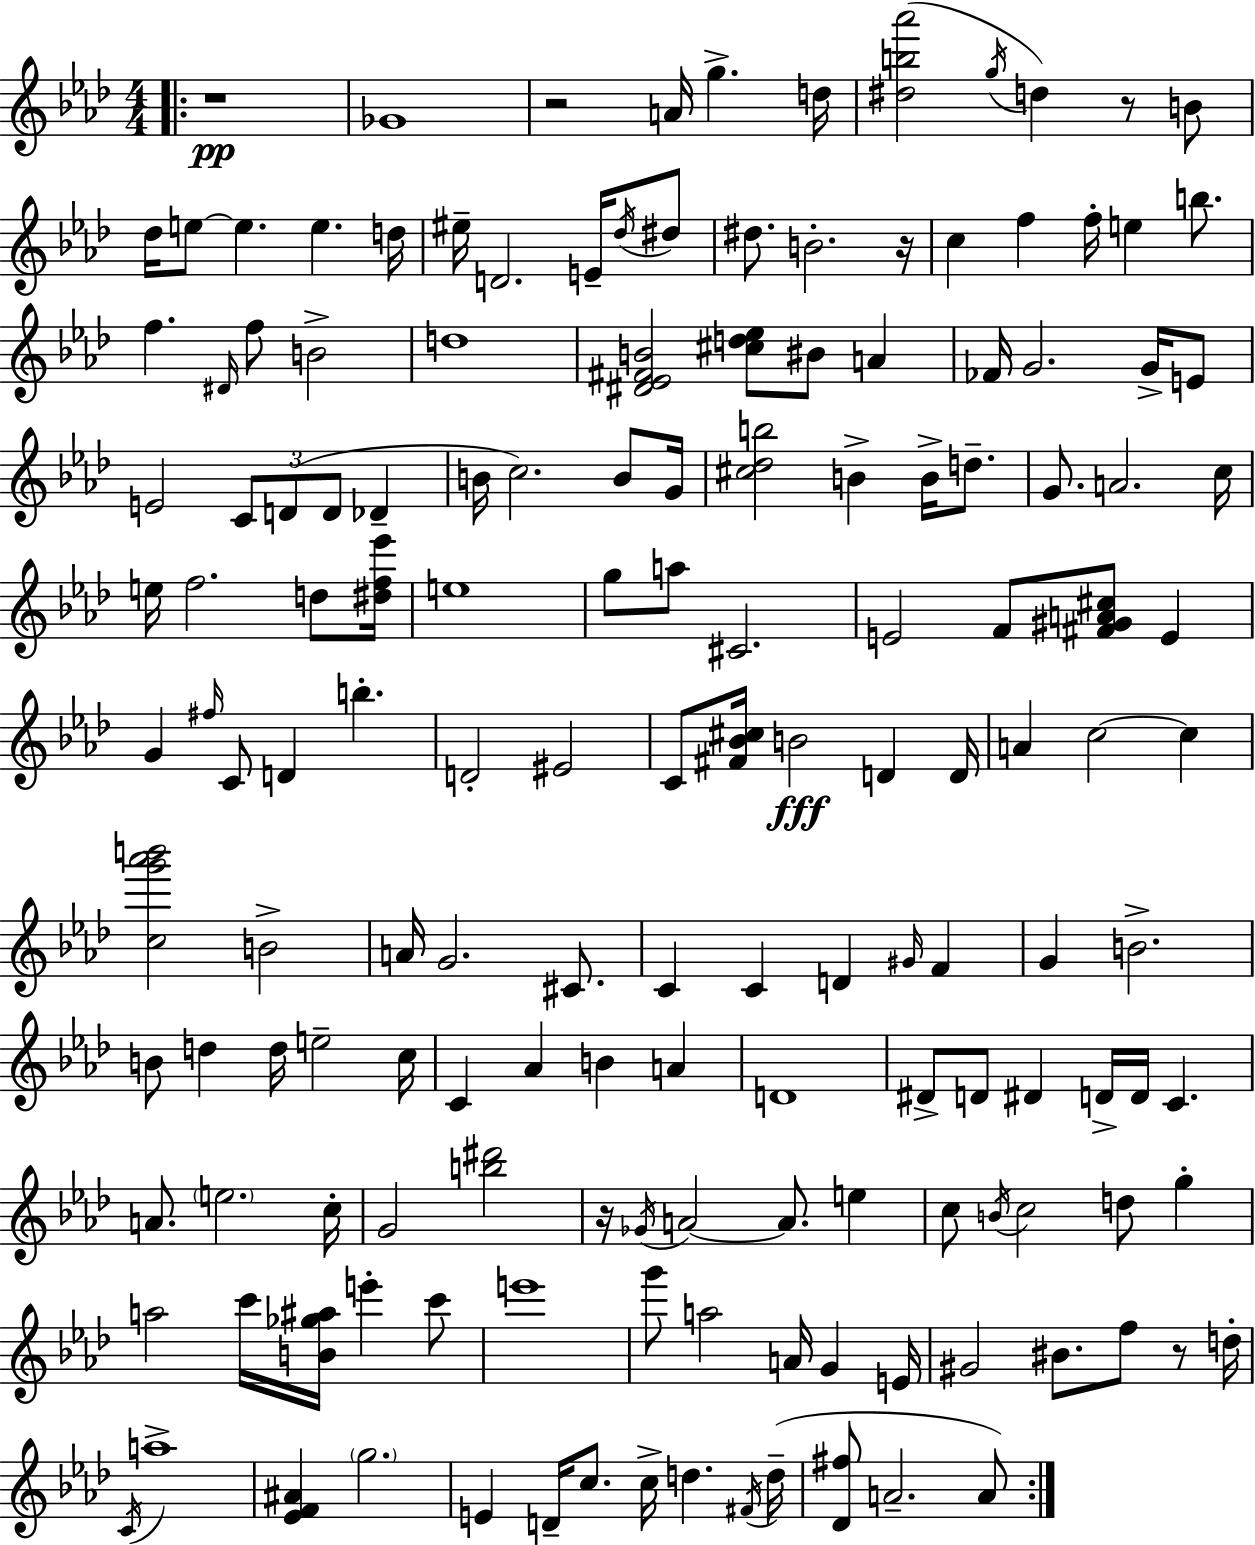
X:1
T:
M:4/4
L:1/8
K:Fm
|: !pp!z8 | _G8 | z4 =A/2 !accent!g3 =d/2 | ([^d=ba']4 {/g/2} =d2) z =B |
d/2 =e- =e3 =e3 =d/2 | !tenuto!^e/2 =D6 !tenuto!=E/2 {/_d/2} ^d | ^d3/2 .=B6 z/2 | c2 f2 .f/2 =e2 =b3/2 |
f3 {^D/2} f !accent!=B4 | =d8 | [^DE^F=B]4 [^c=de] ^B =A2 | _F/2 G6 !accent!G/2 =E |
=E4 (3C (=D =D !tenuto!_D2 | =B/2 c6) =B G/2 | [^cd=b]4 !accent!=B2 !accent!=B/2 !tenuto!=d3/2 | G3/2 =A6 c/2 |
=e/2 f6 =d [^df_e']/2 | =e8 | g =a ^C6 | =E4 F [^F^G=A^c] =E2 |
G2 {^f/2} C =D2 .=b3 | .=D4 ^E4 | C [^FB^c]/2 !fff!=B4 =D2 =D/2 | =A2 c4- c2 |
[cg'a'=b']4 !accent!=B4 | =A/2 G6 ^C3/2 | C2 C2 =D2 {^G/2} F2 | G2 !accent!=B6 |
=B =d2 =d/2 !tenuto!=e4 c/2 | C2 A2 =B2 =A2 | =D8 | !accent!^D =D ^D2 !accent!=D/2 =D/2 C3 |
=A3/2 =e6 .c/2 | G4 [=b^d']4 | z/2 {/_G/2} =A4- =A3/2 =e2 | c {/=B/2} c4 =d .g2 |
=a4 c'/2 [=B_g^a]/2 .=e'2 c' | =e'8 | g' =a4 =A/2 G2 =E/2 | ^G4 ^B3/2 f z .=d/2 |
{/C/2} !accent!=a8 | [EF^A]2 g6 | =E2 !tenuto!=D/2 c3/2 !accent!c/2 =d3 {/^F/2} (!tenuto!=d/2 | [D^f] !tenuto!=A6 =A) :|